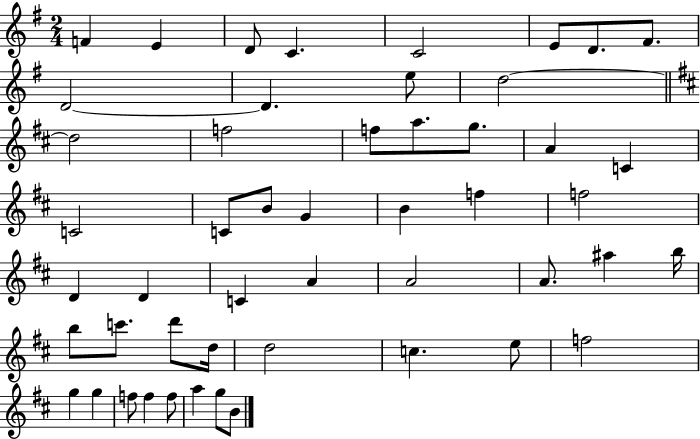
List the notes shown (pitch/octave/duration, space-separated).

F4/q E4/q D4/e C4/q. C4/h E4/e D4/e. F#4/e. D4/h D4/q. E5/e D5/h D5/h F5/h F5/e A5/e. G5/e. A4/q C4/q C4/h C4/e B4/e G4/q B4/q F5/q F5/h D4/q D4/q C4/q A4/q A4/h A4/e. A#5/q B5/s B5/e C6/e. D6/e D5/s D5/h C5/q. E5/e F5/h G5/q G5/q F5/e F5/q F5/e A5/q G5/e B4/e